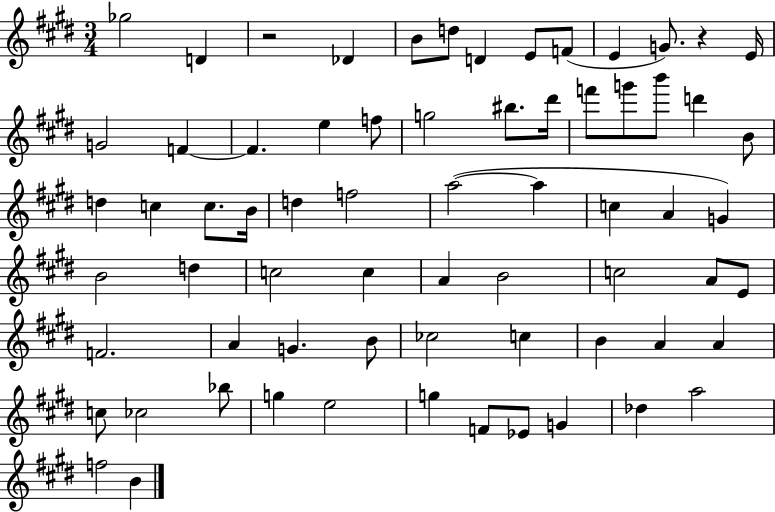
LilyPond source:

{
  \clef treble
  \numericTimeSignature
  \time 3/4
  \key e \major
  ges''2 d'4 | r2 des'4 | b'8 d''8 d'4 e'8 f'8( | e'4 g'8.) r4 e'16 | \break g'2 f'4~ | f'4. e''4 f''8 | g''2 bis''8. dis'''16 | f'''8 g'''8 b'''8 d'''4 b'8 | \break d''4 c''4 c''8. b'16 | d''4 f''2 | a''2~( a''4 | c''4 a'4 g'4) | \break b'2 d''4 | c''2 c''4 | a'4 b'2 | c''2 a'8 e'8 | \break f'2. | a'4 g'4. b'8 | ces''2 c''4 | b'4 a'4 a'4 | \break c''8 ces''2 bes''8 | g''4 e''2 | g''4 f'8 ees'8 g'4 | des''4 a''2 | \break f''2 b'4 | \bar "|."
}